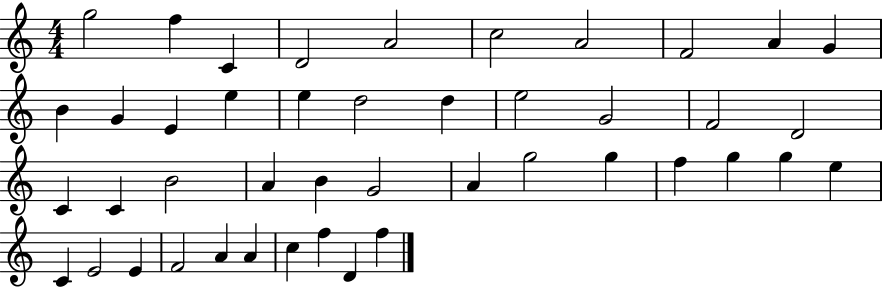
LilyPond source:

{
  \clef treble
  \numericTimeSignature
  \time 4/4
  \key c \major
  g''2 f''4 c'4 | d'2 a'2 | c''2 a'2 | f'2 a'4 g'4 | \break b'4 g'4 e'4 e''4 | e''4 d''2 d''4 | e''2 g'2 | f'2 d'2 | \break c'4 c'4 b'2 | a'4 b'4 g'2 | a'4 g''2 g''4 | f''4 g''4 g''4 e''4 | \break c'4 e'2 e'4 | f'2 a'4 a'4 | c''4 f''4 d'4 f''4 | \bar "|."
}